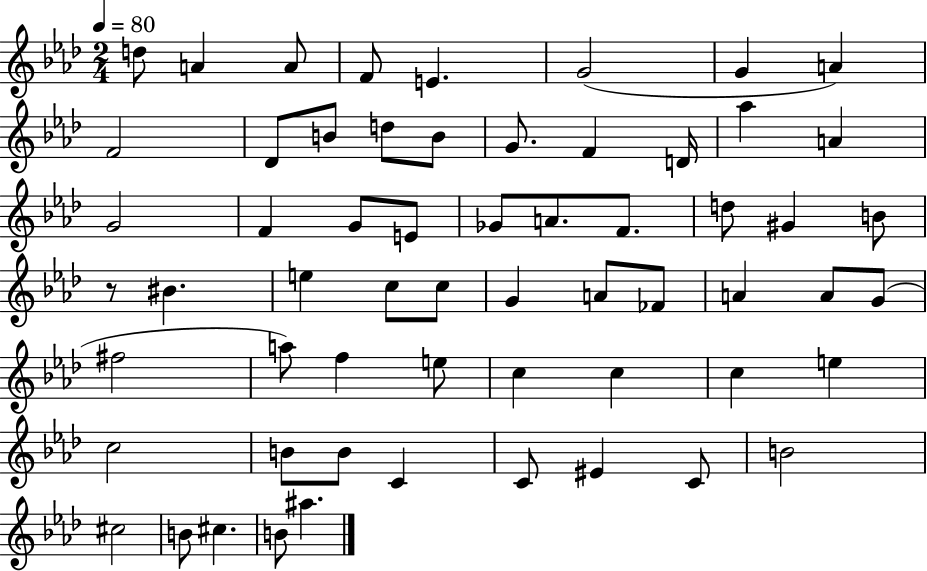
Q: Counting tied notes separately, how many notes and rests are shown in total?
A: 60